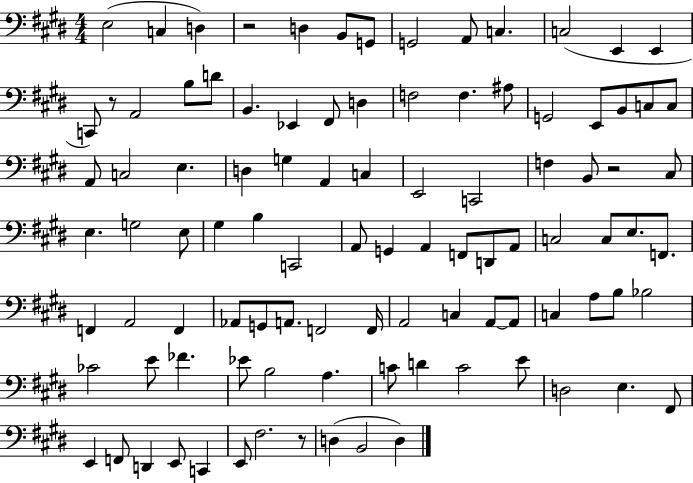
{
  \clef bass
  \numericTimeSignature
  \time 4/4
  \key e \major
  e2( c4 d4) | r2 d4 b,8 g,8 | g,2 a,8 c4. | c2( e,4 e,4 | \break c,8) r8 a,2 b8 d'8 | b,4. ees,4 fis,8 d4 | f2 f4. ais8 | g,2 e,8 b,8 c8 c8 | \break a,8 c2 e4. | d4 g4 a,4 c4 | e,2 c,2 | f4 b,8 r2 cis8 | \break e4. g2 e8 | gis4 b4 c,2 | a,8 g,4 a,4 f,8 d,8 a,8 | c2 c8 e8. f,8. | \break f,4 a,2 f,4 | aes,8 g,8 a,8. f,2 f,16 | a,2 c4 a,8~ a,8 | c4 a8 b8 bes2 | \break ces'2 e'8 fes'4. | ees'8 b2 a4. | c'8 d'4 c'2 e'8 | d2 e4. fis,8 | \break e,4 f,8 d,4 e,8 c,4 | e,8 fis2. r8 | d4( b,2 d4) | \bar "|."
}